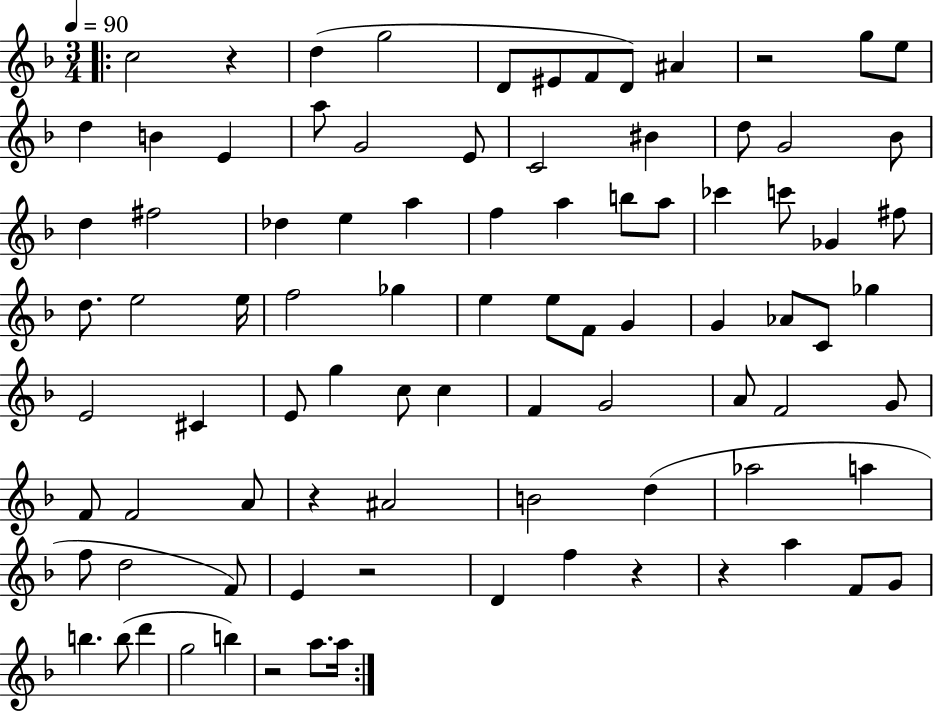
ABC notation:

X:1
T:
M:3/4
L:1/8
Q:1/4=90
K:F
|: c4 z2 | (d2 g4 | D ^E F D) ^A2 | z4 g e |
d2 =B2 E2 | a G4 E | C4 ^B2 | d G4 B |
d2 ^f4 | _d2 e2 a2 | f2 a2 =b a | _c'2 =c' _G2 ^f |
d3/2 e4 e/2 | f4 _g2 | e2 e F G2 | G2 _A C _g2 |
E4 ^C2 | E g2 c c2 | F2 G4 | A F4 G |
F F4 A | z2 ^A4 | =B4 (d2 | _a4 =a2 |
f d4 F) | E2 z4 | D2 f2 z2 | z2 a2 F G |
=b3 (=b d'2 | g4 =b2) | z4 a3/2 a/2 :|